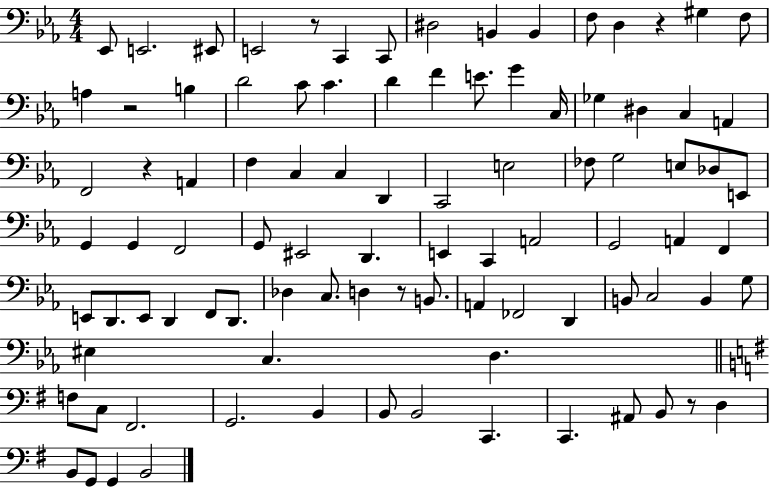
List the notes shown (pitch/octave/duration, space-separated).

Eb2/e E2/h. E#2/e E2/h R/e C2/q C2/e D#3/h B2/q B2/q F3/e D3/q R/q G#3/q F3/e A3/q R/h B3/q D4/h C4/e C4/q. D4/q F4/q E4/e. G4/q C3/s Gb3/q D#3/q C3/q A2/q F2/h R/q A2/q F3/q C3/q C3/q D2/q C2/h E3/h Fb3/e G3/h E3/e Db3/e E2/e G2/q G2/q F2/h G2/e E#2/h D2/q. E2/q C2/q A2/h G2/h A2/q F2/q E2/e D2/e. E2/e D2/q F2/e D2/e. Db3/q C3/e. D3/q R/e B2/e. A2/q Fb2/h D2/q B2/e C3/h B2/q G3/e E#3/q C3/q. D3/q. F3/e C3/e F#2/h. G2/h. B2/q B2/e B2/h C2/q. C2/q. A#2/e B2/e R/e D3/q B2/e G2/e G2/q B2/h